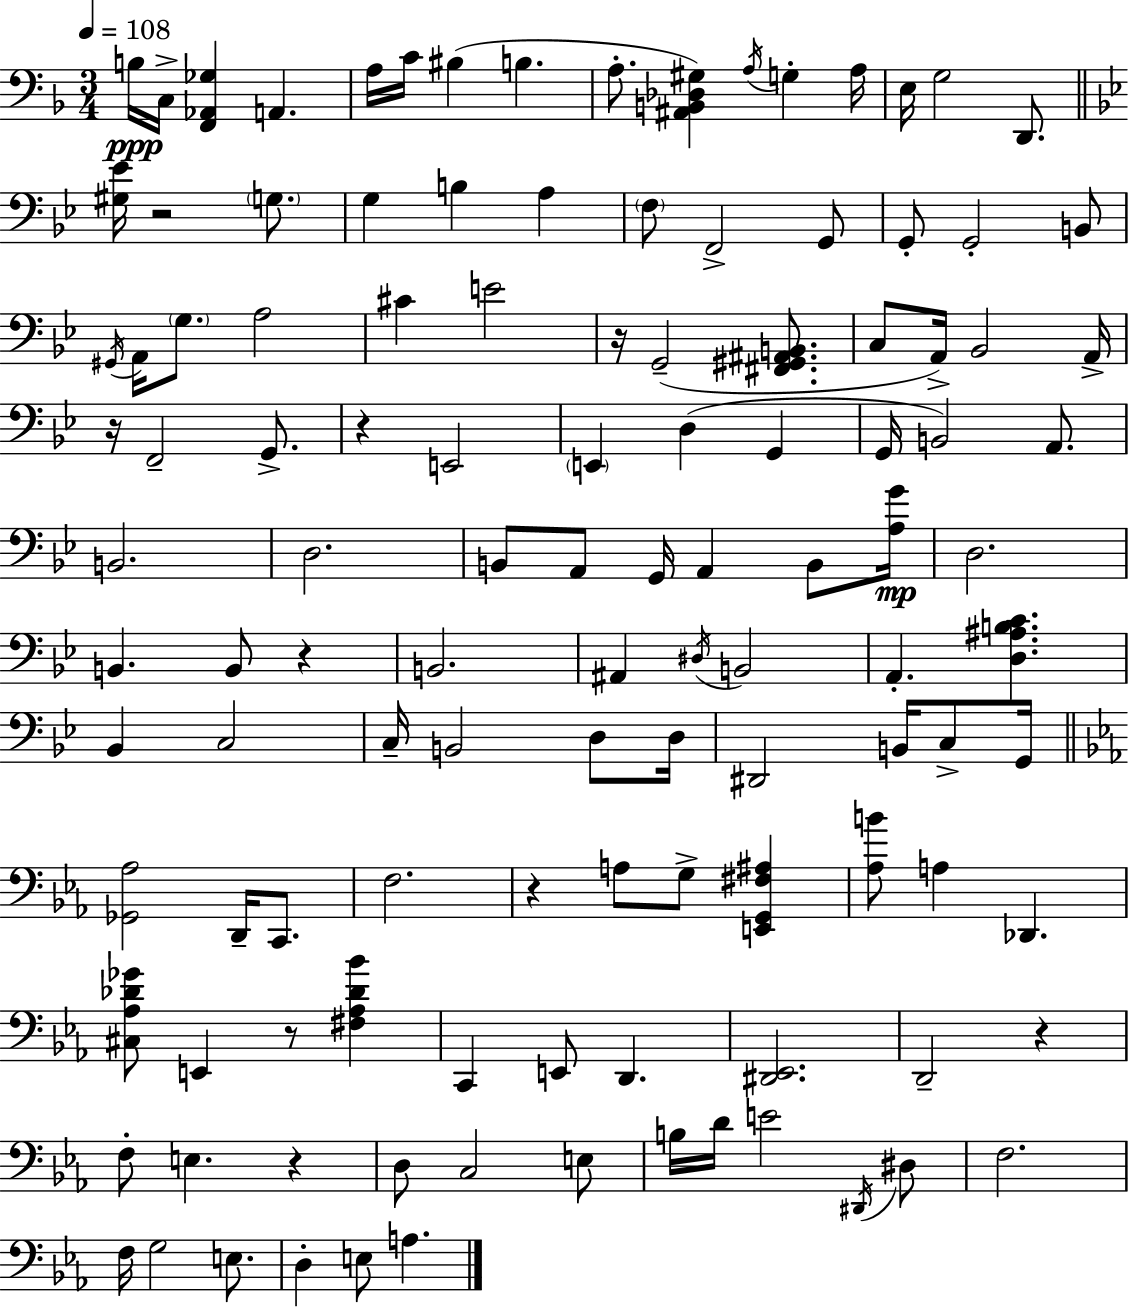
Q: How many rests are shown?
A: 9